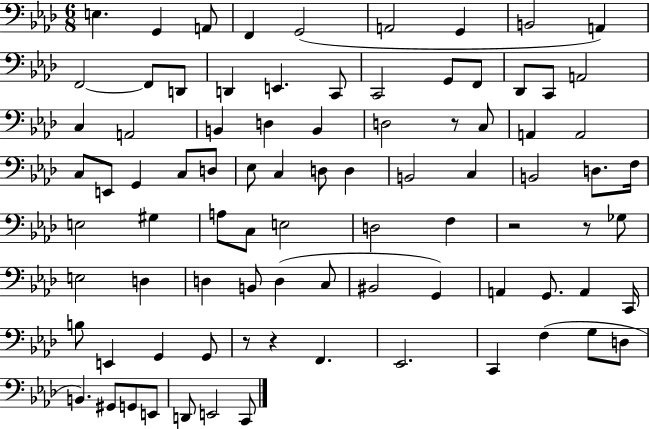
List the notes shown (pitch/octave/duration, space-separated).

E3/q. G2/q A2/e F2/q G2/h A2/h G2/q B2/h A2/q F2/h F2/e D2/e D2/q E2/q. C2/e C2/h G2/e F2/e Db2/e C2/e A2/h C3/q A2/h B2/q D3/q B2/q D3/h R/e C3/e A2/q A2/h C3/e E2/e G2/q C3/e D3/e Eb3/e C3/q D3/e D3/q B2/h C3/q B2/h D3/e. F3/s E3/h G#3/q A3/e C3/e E3/h D3/h F3/q R/h R/e Gb3/e E3/h D3/q D3/q B2/e D3/q C3/e B#2/h G2/q A2/q G2/e. A2/q C2/s B3/e E2/q G2/q G2/e R/e R/q F2/q. Eb2/h. C2/q F3/q G3/e D3/e B2/q. G#2/e G2/e E2/e D2/e E2/h C2/e